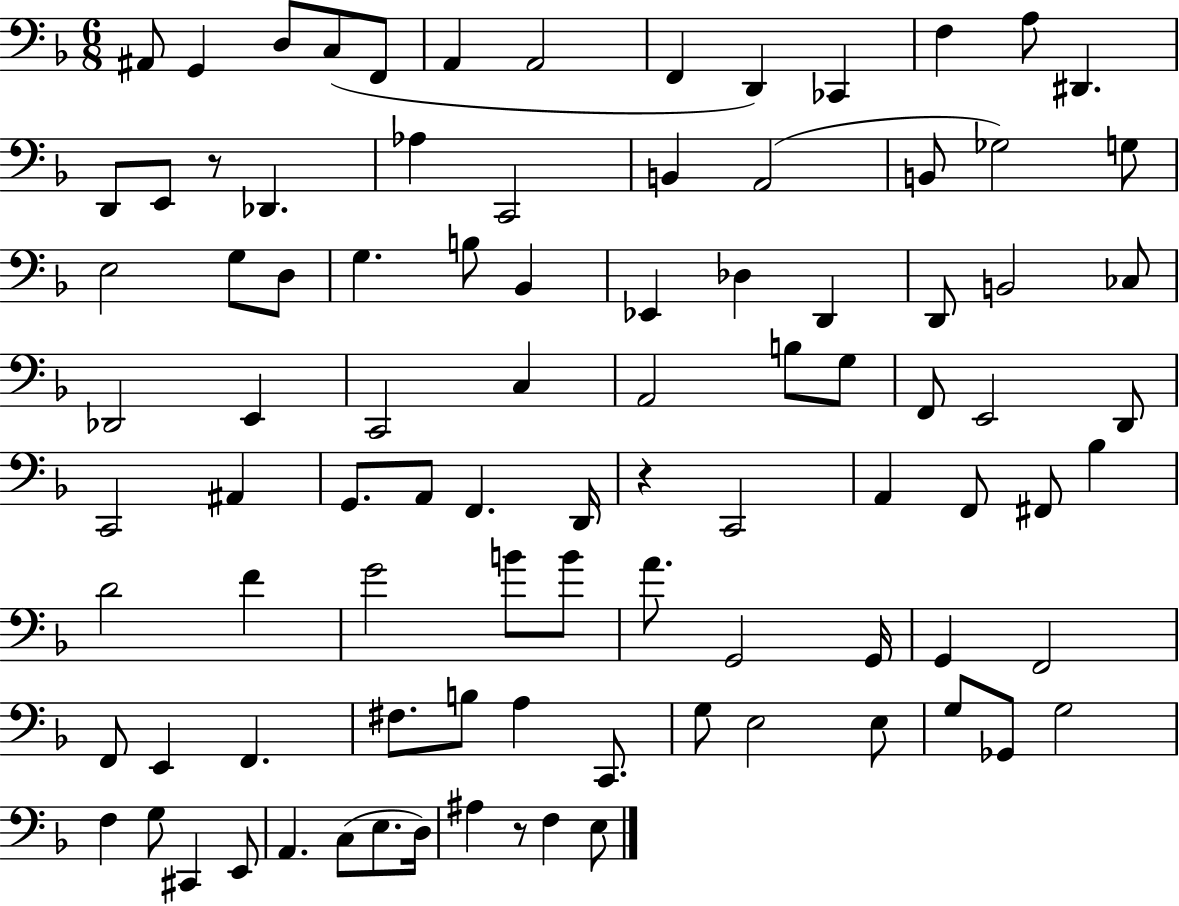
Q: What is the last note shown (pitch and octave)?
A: E3